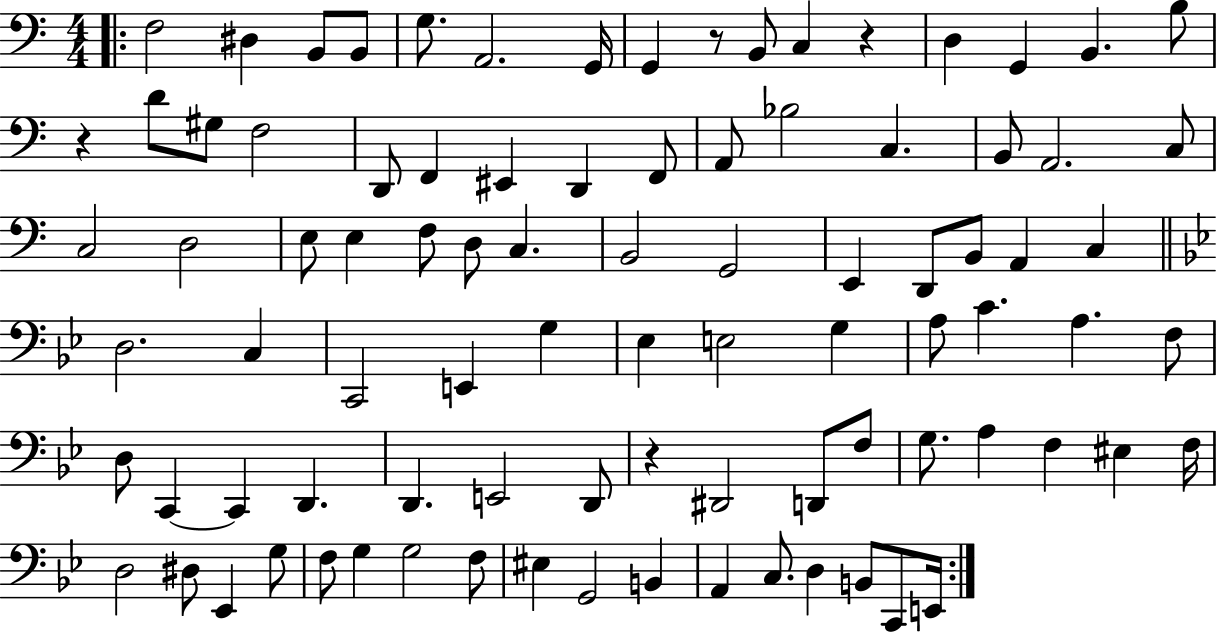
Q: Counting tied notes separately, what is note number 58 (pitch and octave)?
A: D2